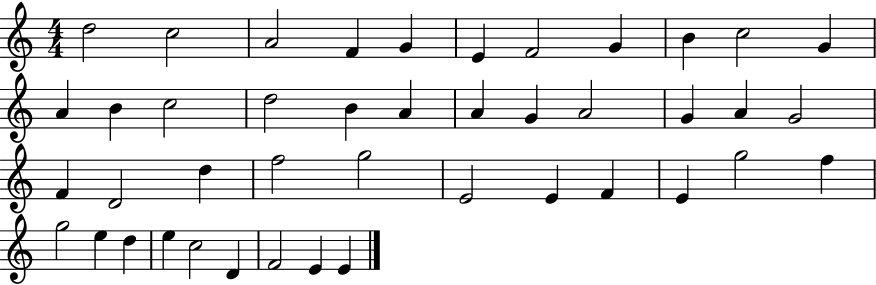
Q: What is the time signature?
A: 4/4